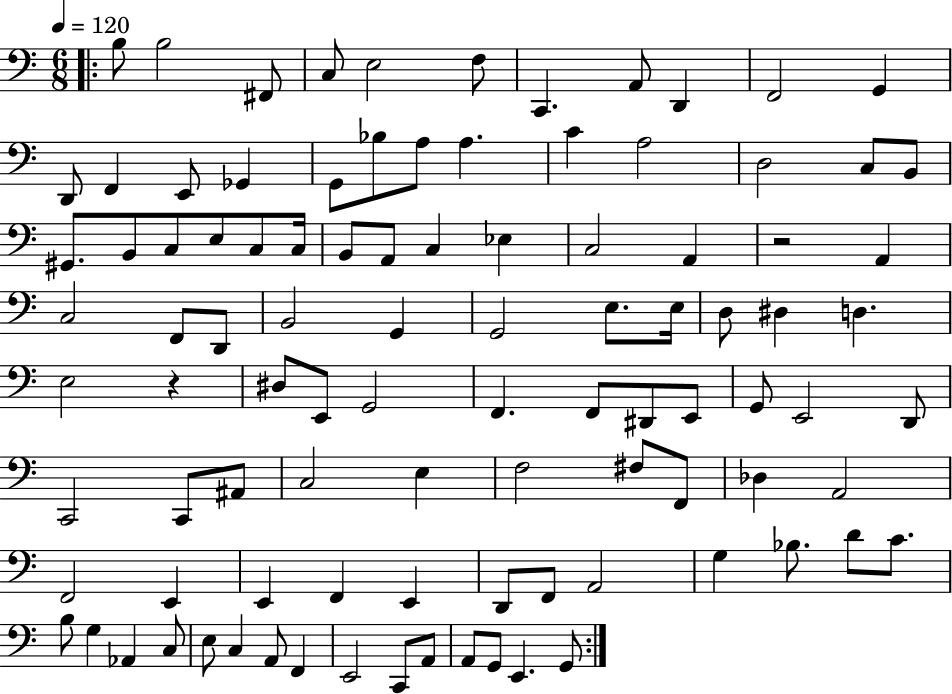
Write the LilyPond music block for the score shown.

{
  \clef bass
  \numericTimeSignature
  \time 6/8
  \key c \major
  \tempo 4 = 120
  \repeat volta 2 { \bar ".|:" b8 b2 fis,8 | c8 e2 f8 | c,4. a,8 d,4 | f,2 g,4 | \break d,8 f,4 e,8 ges,4 | g,8 bes8 a8 a4. | c'4 a2 | d2 c8 b,8 | \break gis,8. b,8 c8 e8 c8 c16 | b,8 a,8 c4 ees4 | c2 a,4 | r2 a,4 | \break c2 f,8 d,8 | b,2 g,4 | g,2 e8. e16 | d8 dis4 d4. | \break e2 r4 | dis8 e,8 g,2 | f,4. f,8 dis,8 e,8 | g,8 e,2 d,8 | \break c,2 c,8 ais,8 | c2 e4 | f2 fis8 f,8 | des4 a,2 | \break f,2 e,4 | e,4 f,4 e,4 | d,8 f,8 a,2 | g4 bes8. d'8 c'8. | \break b8 g4 aes,4 c8 | e8 c4 a,8 f,4 | e,2 c,8 a,8 | a,8 g,8 e,4. g,8 | \break }
}